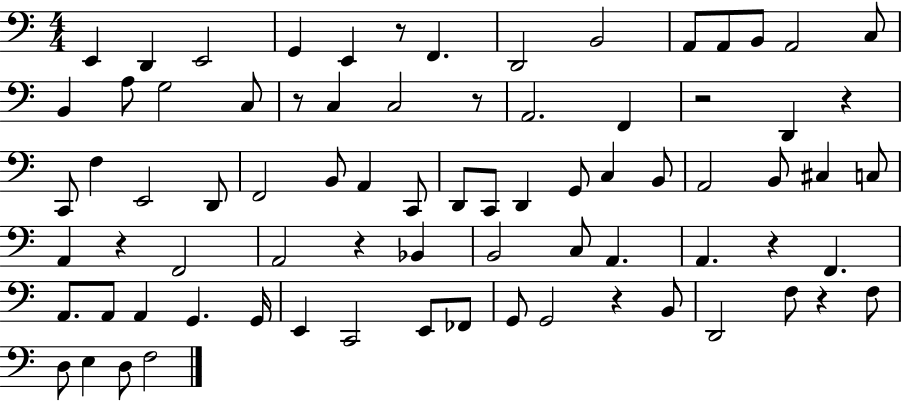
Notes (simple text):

E2/q D2/q E2/h G2/q E2/q R/e F2/q. D2/h B2/h A2/e A2/e B2/e A2/h C3/e B2/q A3/e G3/h C3/e R/e C3/q C3/h R/e A2/h. F2/q R/h D2/q R/q C2/e F3/q E2/h D2/e F2/h B2/e A2/q C2/e D2/e C2/e D2/q G2/e C3/q B2/e A2/h B2/e C#3/q C3/e A2/q R/q F2/h A2/h R/q Bb2/q B2/h C3/e A2/q. A2/q. R/q F2/q. A2/e. A2/e A2/q G2/q. G2/s E2/q C2/h E2/e Fb2/e G2/e G2/h R/q B2/e D2/h F3/e R/q F3/e D3/e E3/q D3/e F3/h